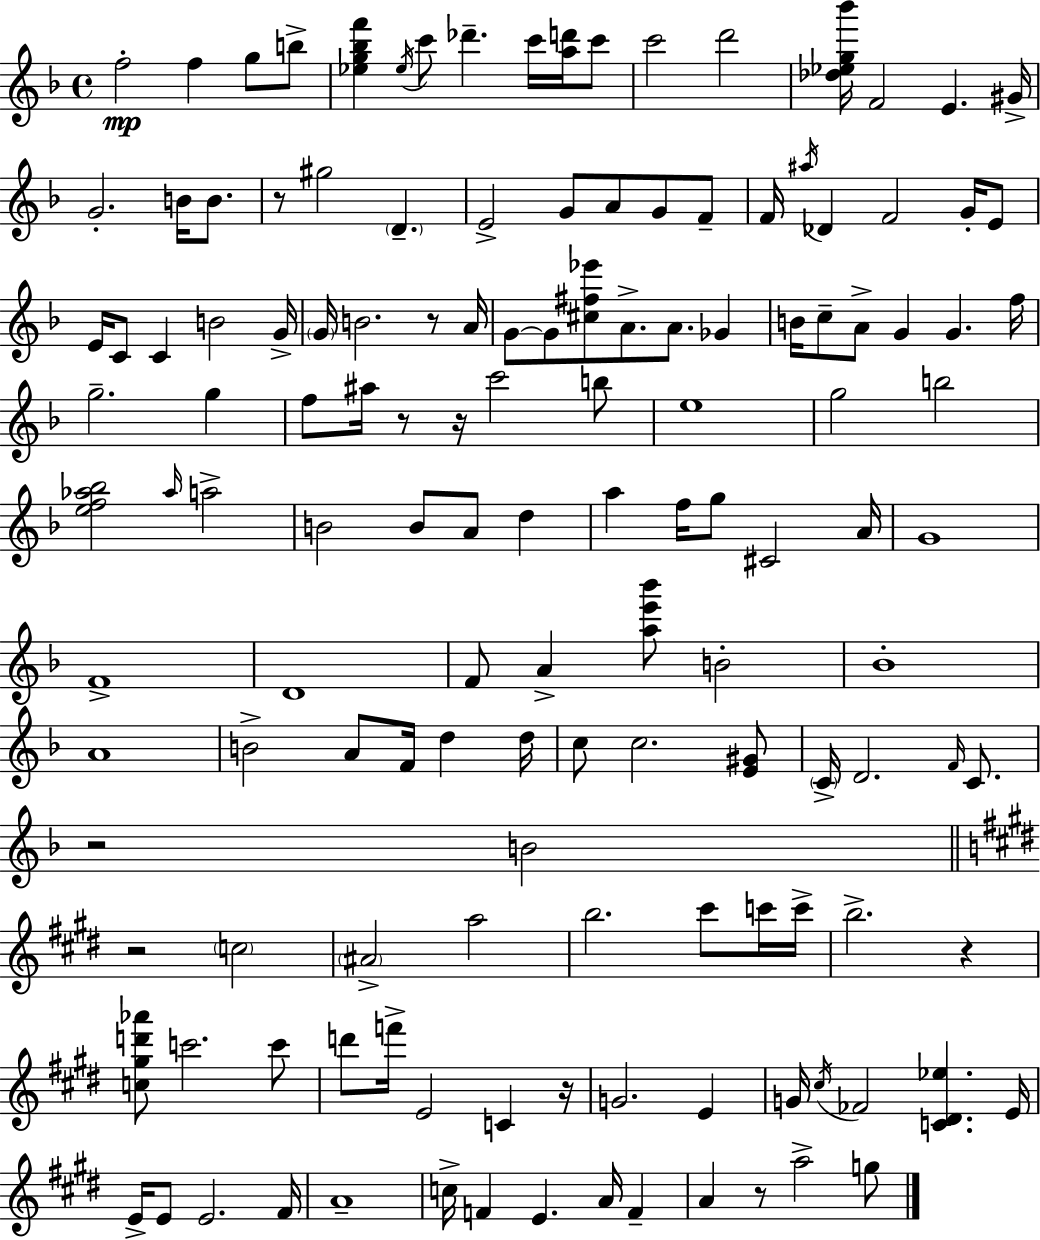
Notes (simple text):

F5/h F5/q G5/e B5/e [Eb5,G5,Bb5,F6]/q {Eb5/s} C6/e Db6/q. C6/s [A5,D6]/s C6/e C6/h D6/h [Db5,Eb5,G5,Bb6]/s F4/h E4/q. G#4/s G4/h. B4/s B4/e. R/e G#5/h D4/q. E4/h G4/e A4/e G4/e F4/e F4/s {A#5/s} Db4/q F4/h G4/s E4/e E4/s C4/e C4/q B4/h G4/s G4/s B4/h. R/e A4/s G4/e G4/e [C#5,F#5,Eb6]/e A4/e. A4/e. Gb4/q B4/s C5/e A4/e G4/q G4/q. F5/s G5/h. G5/q F5/e A#5/s R/e R/s C6/h B5/e E5/w G5/h B5/h [E5,F5,Ab5,Bb5]/h {Ab5/s} A5/h B4/h B4/e A4/e D5/q A5/q F5/s G5/e C#4/h A4/s G4/w F4/w D4/w F4/e A4/q [A5,E6,Bb6]/e B4/h Bb4/w A4/w B4/h A4/e F4/s D5/q D5/s C5/e C5/h. [E4,G#4]/e C4/s D4/h. {F4/s} C4/e. R/h B4/h R/h C5/h A#4/h A5/h B5/h. C#6/e C6/s C6/s B5/h. R/q [C5,G#5,D6,Ab6]/e C6/h. C6/e D6/e F6/s E4/h C4/q R/s G4/h. E4/q G4/s {C#5/s} Fb4/h [C4,D#4,Eb5]/q. E4/s E4/s E4/e E4/h. F#4/s A4/w C5/s F4/q E4/q. A4/s F4/q A4/q R/e A5/h G5/e